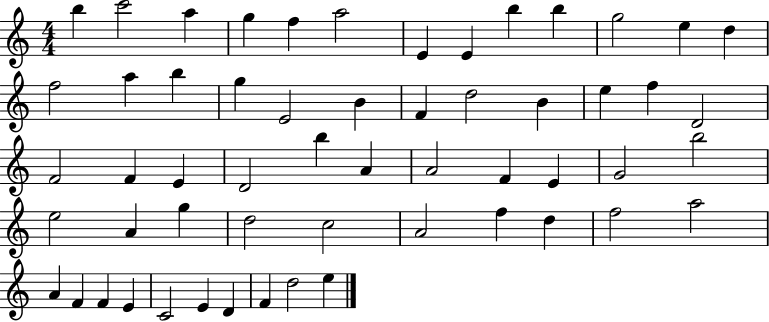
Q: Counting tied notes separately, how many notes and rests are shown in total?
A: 56